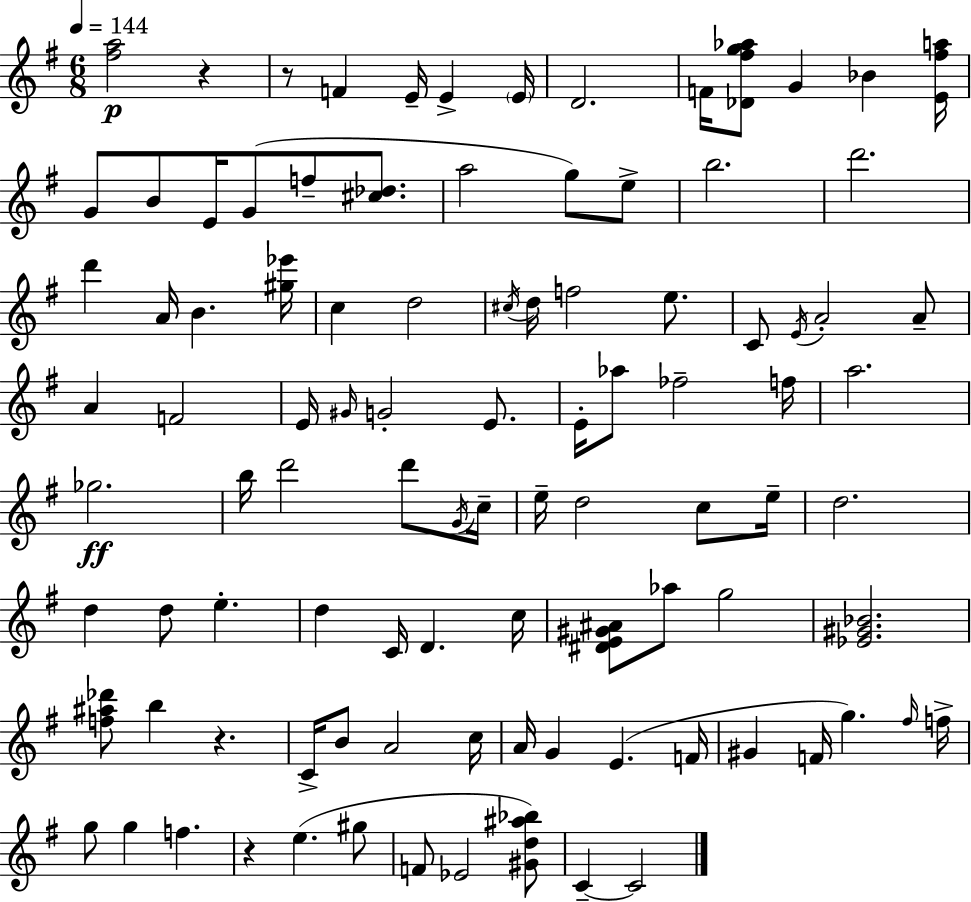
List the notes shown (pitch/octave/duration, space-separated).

[F#5,A5]/h R/q R/e F4/q E4/s E4/q E4/s D4/h. F4/s [Db4,F#5,G5,Ab5]/e G4/q Bb4/q [E4,F#5,A5]/s G4/e B4/e E4/s G4/e F5/e [C#5,Db5]/e. A5/h G5/e E5/e B5/h. D6/h. D6/q A4/s B4/q. [G#5,Eb6]/s C5/q D5/h {C#5/s} D5/s F5/h E5/e. C4/e {E4/s} A4/h A4/e A4/q F4/h E4/s {G#4/s} G4/h E4/e. E4/s Ab5/e Fb5/h F5/s A5/h. Gb5/h. B5/s D6/h D6/e {G4/s} C5/s E5/s D5/h C5/e E5/s D5/h. D5/q D5/e E5/q. D5/q C4/s D4/q. C5/s [D#4,E4,G#4,A#4]/e Ab5/e G5/h [Eb4,G#4,Bb4]/h. [F5,A#5,Db6]/e B5/q R/q. C4/s B4/e A4/h C5/s A4/s G4/q E4/q. F4/s G#4/q F4/s G5/q. {F#5/s} F5/s G5/e G5/q F5/q. R/q E5/q. G#5/e F4/e Eb4/h [G#4,D5,A#5,Bb5]/e C4/q C4/h